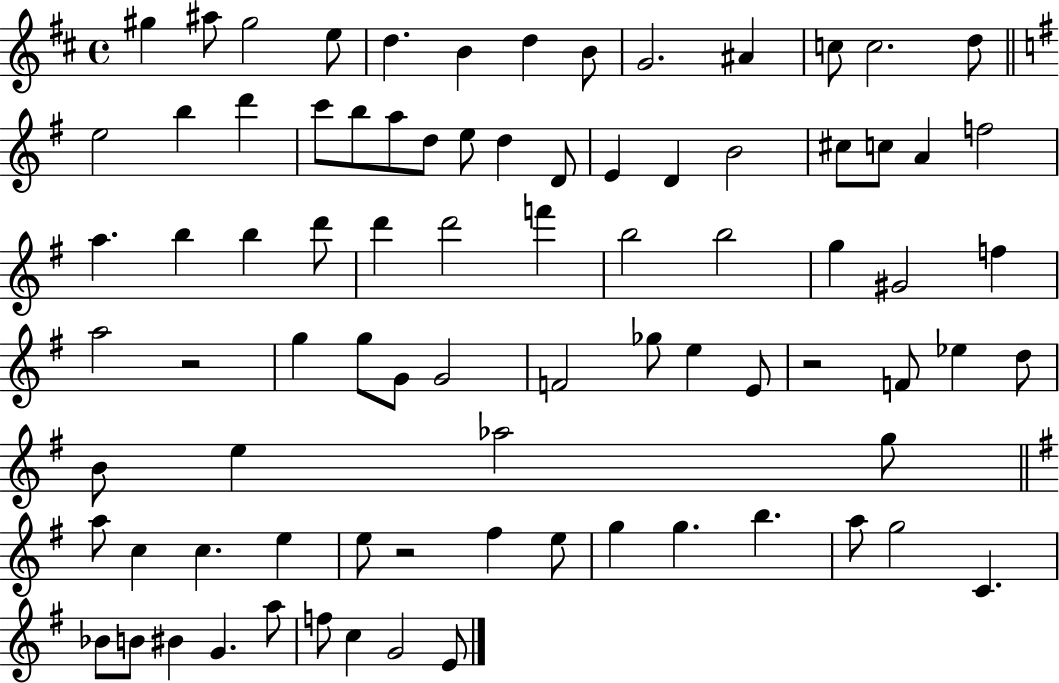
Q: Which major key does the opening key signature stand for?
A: D major